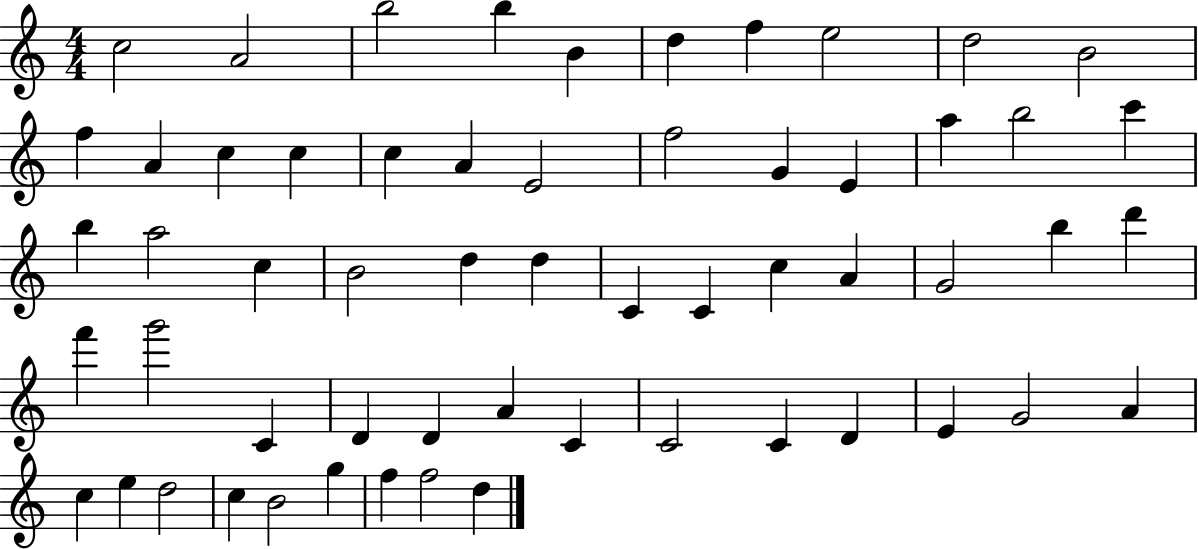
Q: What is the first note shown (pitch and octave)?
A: C5